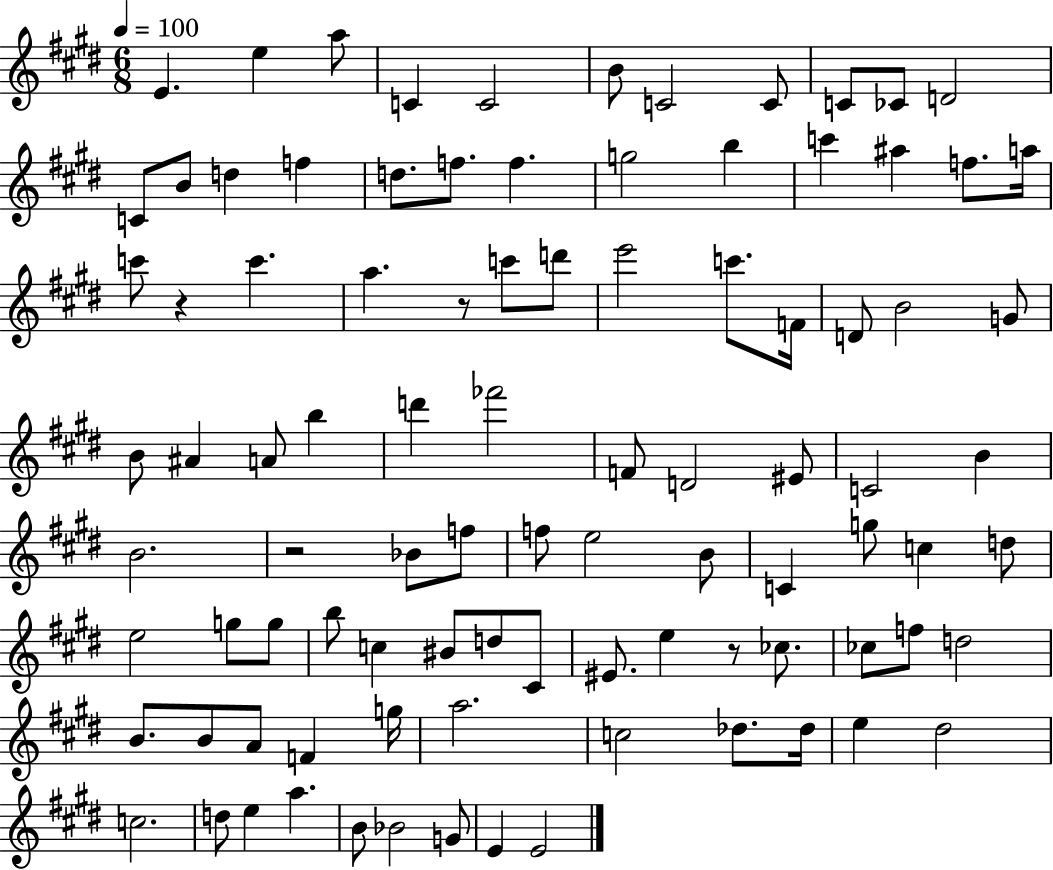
{
  \clef treble
  \numericTimeSignature
  \time 6/8
  \key e \major
  \tempo 4 = 100
  e'4. e''4 a''8 | c'4 c'2 | b'8 c'2 c'8 | c'8 ces'8 d'2 | \break c'8 b'8 d''4 f''4 | d''8. f''8. f''4. | g''2 b''4 | c'''4 ais''4 f''8. a''16 | \break c'''8 r4 c'''4. | a''4. r8 c'''8 d'''8 | e'''2 c'''8. f'16 | d'8 b'2 g'8 | \break b'8 ais'4 a'8 b''4 | d'''4 fes'''2 | f'8 d'2 eis'8 | c'2 b'4 | \break b'2. | r2 bes'8 f''8 | f''8 e''2 b'8 | c'4 g''8 c''4 d''8 | \break e''2 g''8 g''8 | b''8 c''4 bis'8 d''8 cis'8 | eis'8. e''4 r8 ces''8. | ces''8 f''8 d''2 | \break b'8. b'8 a'8 f'4 g''16 | a''2. | c''2 des''8. des''16 | e''4 dis''2 | \break c''2. | d''8 e''4 a''4. | b'8 bes'2 g'8 | e'4 e'2 | \break \bar "|."
}